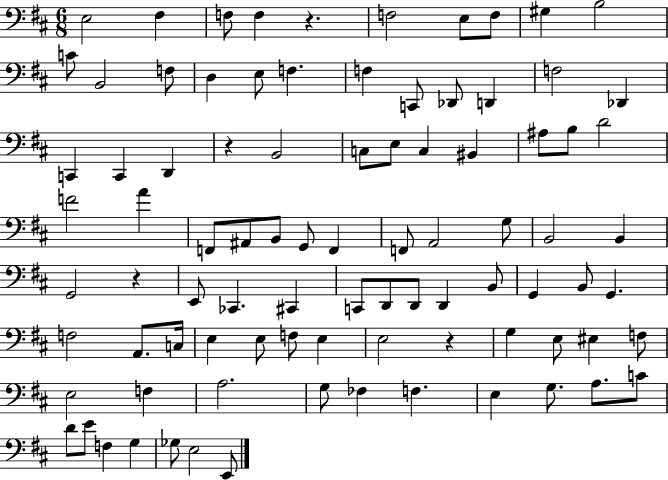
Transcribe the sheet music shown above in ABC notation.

X:1
T:
M:6/8
L:1/8
K:D clef=bass
E,4 F,2 | =F, =F,2 z3 | =F,4 E, =F, | ^G,2 B,4 |
=C B,,4 =F, | D,2 E, =F,3 | =F,2 =C,, _D,, =D,,2 | =F,4 _D,,2 |
=C,,2 =C,,2 D,,2 | z2 B,,4 | =C, E, =C,2 ^B,,2 | ^A, B, D4 |
=F4 A2 | =F,, ^A,, B,, G,, =F,,2 | =F,, A,,4 G, | B,,4 B,,2 |
G,,4 z2 | E,, _C,,3 ^C,,2 | =C,, D,, D,, D,,2 B,, | G,,2 B,, G,,3 |
=F,4 A,,3/2 =C,/2 | E,2 E, =F, E,2 | E,4 z2 | G,2 E, ^E,2 =F, |
E,4 =F,2 | A,6 | G, _F,2 =F,3 | E,2 G,3/2 A,3/2 =C |
D E =F,2 G,2 | _G, E,4 E,, |]